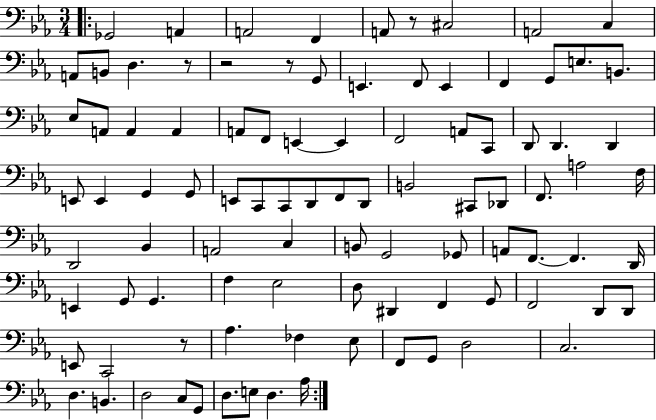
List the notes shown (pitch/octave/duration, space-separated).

Gb2/h A2/q A2/h F2/q A2/e R/e C#3/h A2/h C3/q A2/e B2/e D3/q. R/e R/h R/e G2/e E2/q. F2/e E2/q F2/q G2/e E3/e. B2/e. Eb3/e A2/e A2/q A2/q A2/e F2/e E2/q E2/q F2/h A2/e C2/e D2/e D2/q. D2/q E2/e E2/q G2/q G2/e E2/e C2/e C2/e D2/e F2/e D2/e B2/h C#2/e Db2/e F2/e. A3/h F3/s D2/h Bb2/q A2/h C3/q B2/e G2/h Gb2/e A2/e F2/e. F2/q. D2/s E2/q G2/e G2/q. F3/q Eb3/h D3/e D#2/q F2/q G2/e F2/h D2/e D2/e E2/e C2/h R/e Ab3/q. Fb3/q Eb3/e F2/e G2/e D3/h C3/h. D3/q. B2/q. D3/h C3/e G2/e D3/e. E3/e D3/q. Ab3/s